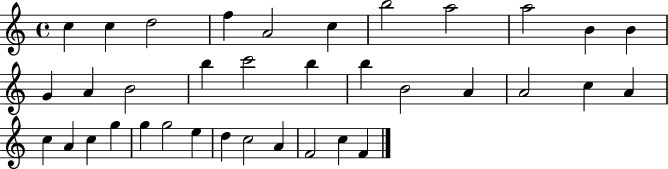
C5/q C5/q D5/h F5/q A4/h C5/q B5/h A5/h A5/h B4/q B4/q G4/q A4/q B4/h B5/q C6/h B5/q B5/q B4/h A4/q A4/h C5/q A4/q C5/q A4/q C5/q G5/q G5/q G5/h E5/q D5/q C5/h A4/q F4/h C5/q F4/q